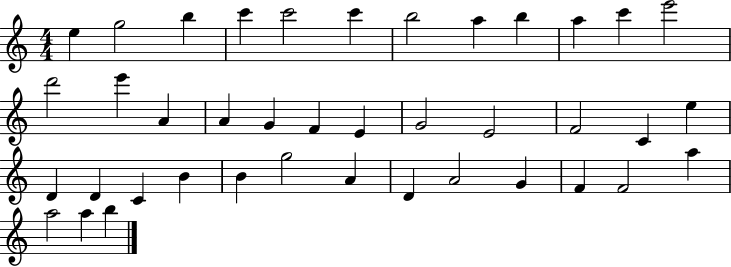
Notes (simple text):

E5/q G5/h B5/q C6/q C6/h C6/q B5/h A5/q B5/q A5/q C6/q E6/h D6/h E6/q A4/q A4/q G4/q F4/q E4/q G4/h E4/h F4/h C4/q E5/q D4/q D4/q C4/q B4/q B4/q G5/h A4/q D4/q A4/h G4/q F4/q F4/h A5/q A5/h A5/q B5/q